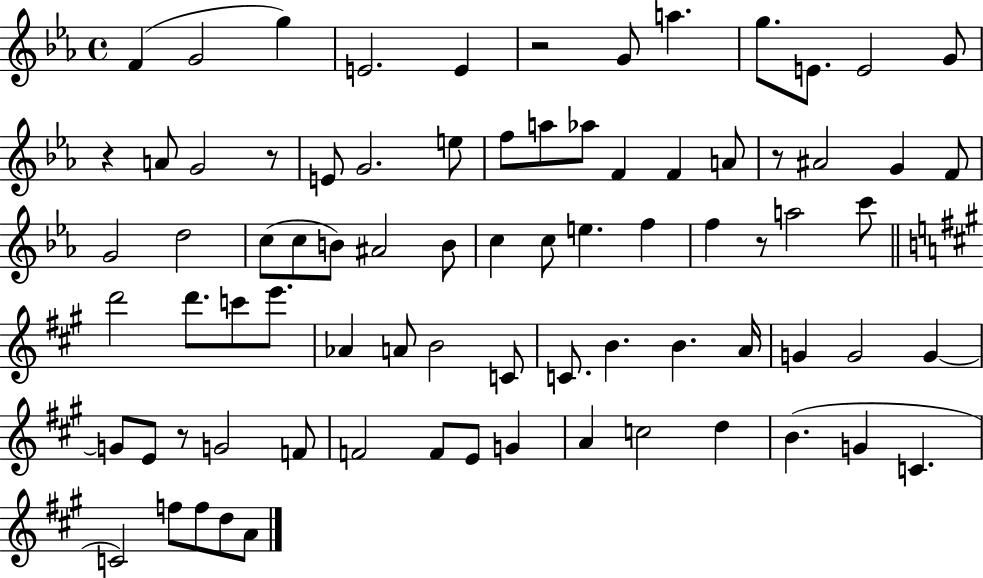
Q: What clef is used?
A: treble